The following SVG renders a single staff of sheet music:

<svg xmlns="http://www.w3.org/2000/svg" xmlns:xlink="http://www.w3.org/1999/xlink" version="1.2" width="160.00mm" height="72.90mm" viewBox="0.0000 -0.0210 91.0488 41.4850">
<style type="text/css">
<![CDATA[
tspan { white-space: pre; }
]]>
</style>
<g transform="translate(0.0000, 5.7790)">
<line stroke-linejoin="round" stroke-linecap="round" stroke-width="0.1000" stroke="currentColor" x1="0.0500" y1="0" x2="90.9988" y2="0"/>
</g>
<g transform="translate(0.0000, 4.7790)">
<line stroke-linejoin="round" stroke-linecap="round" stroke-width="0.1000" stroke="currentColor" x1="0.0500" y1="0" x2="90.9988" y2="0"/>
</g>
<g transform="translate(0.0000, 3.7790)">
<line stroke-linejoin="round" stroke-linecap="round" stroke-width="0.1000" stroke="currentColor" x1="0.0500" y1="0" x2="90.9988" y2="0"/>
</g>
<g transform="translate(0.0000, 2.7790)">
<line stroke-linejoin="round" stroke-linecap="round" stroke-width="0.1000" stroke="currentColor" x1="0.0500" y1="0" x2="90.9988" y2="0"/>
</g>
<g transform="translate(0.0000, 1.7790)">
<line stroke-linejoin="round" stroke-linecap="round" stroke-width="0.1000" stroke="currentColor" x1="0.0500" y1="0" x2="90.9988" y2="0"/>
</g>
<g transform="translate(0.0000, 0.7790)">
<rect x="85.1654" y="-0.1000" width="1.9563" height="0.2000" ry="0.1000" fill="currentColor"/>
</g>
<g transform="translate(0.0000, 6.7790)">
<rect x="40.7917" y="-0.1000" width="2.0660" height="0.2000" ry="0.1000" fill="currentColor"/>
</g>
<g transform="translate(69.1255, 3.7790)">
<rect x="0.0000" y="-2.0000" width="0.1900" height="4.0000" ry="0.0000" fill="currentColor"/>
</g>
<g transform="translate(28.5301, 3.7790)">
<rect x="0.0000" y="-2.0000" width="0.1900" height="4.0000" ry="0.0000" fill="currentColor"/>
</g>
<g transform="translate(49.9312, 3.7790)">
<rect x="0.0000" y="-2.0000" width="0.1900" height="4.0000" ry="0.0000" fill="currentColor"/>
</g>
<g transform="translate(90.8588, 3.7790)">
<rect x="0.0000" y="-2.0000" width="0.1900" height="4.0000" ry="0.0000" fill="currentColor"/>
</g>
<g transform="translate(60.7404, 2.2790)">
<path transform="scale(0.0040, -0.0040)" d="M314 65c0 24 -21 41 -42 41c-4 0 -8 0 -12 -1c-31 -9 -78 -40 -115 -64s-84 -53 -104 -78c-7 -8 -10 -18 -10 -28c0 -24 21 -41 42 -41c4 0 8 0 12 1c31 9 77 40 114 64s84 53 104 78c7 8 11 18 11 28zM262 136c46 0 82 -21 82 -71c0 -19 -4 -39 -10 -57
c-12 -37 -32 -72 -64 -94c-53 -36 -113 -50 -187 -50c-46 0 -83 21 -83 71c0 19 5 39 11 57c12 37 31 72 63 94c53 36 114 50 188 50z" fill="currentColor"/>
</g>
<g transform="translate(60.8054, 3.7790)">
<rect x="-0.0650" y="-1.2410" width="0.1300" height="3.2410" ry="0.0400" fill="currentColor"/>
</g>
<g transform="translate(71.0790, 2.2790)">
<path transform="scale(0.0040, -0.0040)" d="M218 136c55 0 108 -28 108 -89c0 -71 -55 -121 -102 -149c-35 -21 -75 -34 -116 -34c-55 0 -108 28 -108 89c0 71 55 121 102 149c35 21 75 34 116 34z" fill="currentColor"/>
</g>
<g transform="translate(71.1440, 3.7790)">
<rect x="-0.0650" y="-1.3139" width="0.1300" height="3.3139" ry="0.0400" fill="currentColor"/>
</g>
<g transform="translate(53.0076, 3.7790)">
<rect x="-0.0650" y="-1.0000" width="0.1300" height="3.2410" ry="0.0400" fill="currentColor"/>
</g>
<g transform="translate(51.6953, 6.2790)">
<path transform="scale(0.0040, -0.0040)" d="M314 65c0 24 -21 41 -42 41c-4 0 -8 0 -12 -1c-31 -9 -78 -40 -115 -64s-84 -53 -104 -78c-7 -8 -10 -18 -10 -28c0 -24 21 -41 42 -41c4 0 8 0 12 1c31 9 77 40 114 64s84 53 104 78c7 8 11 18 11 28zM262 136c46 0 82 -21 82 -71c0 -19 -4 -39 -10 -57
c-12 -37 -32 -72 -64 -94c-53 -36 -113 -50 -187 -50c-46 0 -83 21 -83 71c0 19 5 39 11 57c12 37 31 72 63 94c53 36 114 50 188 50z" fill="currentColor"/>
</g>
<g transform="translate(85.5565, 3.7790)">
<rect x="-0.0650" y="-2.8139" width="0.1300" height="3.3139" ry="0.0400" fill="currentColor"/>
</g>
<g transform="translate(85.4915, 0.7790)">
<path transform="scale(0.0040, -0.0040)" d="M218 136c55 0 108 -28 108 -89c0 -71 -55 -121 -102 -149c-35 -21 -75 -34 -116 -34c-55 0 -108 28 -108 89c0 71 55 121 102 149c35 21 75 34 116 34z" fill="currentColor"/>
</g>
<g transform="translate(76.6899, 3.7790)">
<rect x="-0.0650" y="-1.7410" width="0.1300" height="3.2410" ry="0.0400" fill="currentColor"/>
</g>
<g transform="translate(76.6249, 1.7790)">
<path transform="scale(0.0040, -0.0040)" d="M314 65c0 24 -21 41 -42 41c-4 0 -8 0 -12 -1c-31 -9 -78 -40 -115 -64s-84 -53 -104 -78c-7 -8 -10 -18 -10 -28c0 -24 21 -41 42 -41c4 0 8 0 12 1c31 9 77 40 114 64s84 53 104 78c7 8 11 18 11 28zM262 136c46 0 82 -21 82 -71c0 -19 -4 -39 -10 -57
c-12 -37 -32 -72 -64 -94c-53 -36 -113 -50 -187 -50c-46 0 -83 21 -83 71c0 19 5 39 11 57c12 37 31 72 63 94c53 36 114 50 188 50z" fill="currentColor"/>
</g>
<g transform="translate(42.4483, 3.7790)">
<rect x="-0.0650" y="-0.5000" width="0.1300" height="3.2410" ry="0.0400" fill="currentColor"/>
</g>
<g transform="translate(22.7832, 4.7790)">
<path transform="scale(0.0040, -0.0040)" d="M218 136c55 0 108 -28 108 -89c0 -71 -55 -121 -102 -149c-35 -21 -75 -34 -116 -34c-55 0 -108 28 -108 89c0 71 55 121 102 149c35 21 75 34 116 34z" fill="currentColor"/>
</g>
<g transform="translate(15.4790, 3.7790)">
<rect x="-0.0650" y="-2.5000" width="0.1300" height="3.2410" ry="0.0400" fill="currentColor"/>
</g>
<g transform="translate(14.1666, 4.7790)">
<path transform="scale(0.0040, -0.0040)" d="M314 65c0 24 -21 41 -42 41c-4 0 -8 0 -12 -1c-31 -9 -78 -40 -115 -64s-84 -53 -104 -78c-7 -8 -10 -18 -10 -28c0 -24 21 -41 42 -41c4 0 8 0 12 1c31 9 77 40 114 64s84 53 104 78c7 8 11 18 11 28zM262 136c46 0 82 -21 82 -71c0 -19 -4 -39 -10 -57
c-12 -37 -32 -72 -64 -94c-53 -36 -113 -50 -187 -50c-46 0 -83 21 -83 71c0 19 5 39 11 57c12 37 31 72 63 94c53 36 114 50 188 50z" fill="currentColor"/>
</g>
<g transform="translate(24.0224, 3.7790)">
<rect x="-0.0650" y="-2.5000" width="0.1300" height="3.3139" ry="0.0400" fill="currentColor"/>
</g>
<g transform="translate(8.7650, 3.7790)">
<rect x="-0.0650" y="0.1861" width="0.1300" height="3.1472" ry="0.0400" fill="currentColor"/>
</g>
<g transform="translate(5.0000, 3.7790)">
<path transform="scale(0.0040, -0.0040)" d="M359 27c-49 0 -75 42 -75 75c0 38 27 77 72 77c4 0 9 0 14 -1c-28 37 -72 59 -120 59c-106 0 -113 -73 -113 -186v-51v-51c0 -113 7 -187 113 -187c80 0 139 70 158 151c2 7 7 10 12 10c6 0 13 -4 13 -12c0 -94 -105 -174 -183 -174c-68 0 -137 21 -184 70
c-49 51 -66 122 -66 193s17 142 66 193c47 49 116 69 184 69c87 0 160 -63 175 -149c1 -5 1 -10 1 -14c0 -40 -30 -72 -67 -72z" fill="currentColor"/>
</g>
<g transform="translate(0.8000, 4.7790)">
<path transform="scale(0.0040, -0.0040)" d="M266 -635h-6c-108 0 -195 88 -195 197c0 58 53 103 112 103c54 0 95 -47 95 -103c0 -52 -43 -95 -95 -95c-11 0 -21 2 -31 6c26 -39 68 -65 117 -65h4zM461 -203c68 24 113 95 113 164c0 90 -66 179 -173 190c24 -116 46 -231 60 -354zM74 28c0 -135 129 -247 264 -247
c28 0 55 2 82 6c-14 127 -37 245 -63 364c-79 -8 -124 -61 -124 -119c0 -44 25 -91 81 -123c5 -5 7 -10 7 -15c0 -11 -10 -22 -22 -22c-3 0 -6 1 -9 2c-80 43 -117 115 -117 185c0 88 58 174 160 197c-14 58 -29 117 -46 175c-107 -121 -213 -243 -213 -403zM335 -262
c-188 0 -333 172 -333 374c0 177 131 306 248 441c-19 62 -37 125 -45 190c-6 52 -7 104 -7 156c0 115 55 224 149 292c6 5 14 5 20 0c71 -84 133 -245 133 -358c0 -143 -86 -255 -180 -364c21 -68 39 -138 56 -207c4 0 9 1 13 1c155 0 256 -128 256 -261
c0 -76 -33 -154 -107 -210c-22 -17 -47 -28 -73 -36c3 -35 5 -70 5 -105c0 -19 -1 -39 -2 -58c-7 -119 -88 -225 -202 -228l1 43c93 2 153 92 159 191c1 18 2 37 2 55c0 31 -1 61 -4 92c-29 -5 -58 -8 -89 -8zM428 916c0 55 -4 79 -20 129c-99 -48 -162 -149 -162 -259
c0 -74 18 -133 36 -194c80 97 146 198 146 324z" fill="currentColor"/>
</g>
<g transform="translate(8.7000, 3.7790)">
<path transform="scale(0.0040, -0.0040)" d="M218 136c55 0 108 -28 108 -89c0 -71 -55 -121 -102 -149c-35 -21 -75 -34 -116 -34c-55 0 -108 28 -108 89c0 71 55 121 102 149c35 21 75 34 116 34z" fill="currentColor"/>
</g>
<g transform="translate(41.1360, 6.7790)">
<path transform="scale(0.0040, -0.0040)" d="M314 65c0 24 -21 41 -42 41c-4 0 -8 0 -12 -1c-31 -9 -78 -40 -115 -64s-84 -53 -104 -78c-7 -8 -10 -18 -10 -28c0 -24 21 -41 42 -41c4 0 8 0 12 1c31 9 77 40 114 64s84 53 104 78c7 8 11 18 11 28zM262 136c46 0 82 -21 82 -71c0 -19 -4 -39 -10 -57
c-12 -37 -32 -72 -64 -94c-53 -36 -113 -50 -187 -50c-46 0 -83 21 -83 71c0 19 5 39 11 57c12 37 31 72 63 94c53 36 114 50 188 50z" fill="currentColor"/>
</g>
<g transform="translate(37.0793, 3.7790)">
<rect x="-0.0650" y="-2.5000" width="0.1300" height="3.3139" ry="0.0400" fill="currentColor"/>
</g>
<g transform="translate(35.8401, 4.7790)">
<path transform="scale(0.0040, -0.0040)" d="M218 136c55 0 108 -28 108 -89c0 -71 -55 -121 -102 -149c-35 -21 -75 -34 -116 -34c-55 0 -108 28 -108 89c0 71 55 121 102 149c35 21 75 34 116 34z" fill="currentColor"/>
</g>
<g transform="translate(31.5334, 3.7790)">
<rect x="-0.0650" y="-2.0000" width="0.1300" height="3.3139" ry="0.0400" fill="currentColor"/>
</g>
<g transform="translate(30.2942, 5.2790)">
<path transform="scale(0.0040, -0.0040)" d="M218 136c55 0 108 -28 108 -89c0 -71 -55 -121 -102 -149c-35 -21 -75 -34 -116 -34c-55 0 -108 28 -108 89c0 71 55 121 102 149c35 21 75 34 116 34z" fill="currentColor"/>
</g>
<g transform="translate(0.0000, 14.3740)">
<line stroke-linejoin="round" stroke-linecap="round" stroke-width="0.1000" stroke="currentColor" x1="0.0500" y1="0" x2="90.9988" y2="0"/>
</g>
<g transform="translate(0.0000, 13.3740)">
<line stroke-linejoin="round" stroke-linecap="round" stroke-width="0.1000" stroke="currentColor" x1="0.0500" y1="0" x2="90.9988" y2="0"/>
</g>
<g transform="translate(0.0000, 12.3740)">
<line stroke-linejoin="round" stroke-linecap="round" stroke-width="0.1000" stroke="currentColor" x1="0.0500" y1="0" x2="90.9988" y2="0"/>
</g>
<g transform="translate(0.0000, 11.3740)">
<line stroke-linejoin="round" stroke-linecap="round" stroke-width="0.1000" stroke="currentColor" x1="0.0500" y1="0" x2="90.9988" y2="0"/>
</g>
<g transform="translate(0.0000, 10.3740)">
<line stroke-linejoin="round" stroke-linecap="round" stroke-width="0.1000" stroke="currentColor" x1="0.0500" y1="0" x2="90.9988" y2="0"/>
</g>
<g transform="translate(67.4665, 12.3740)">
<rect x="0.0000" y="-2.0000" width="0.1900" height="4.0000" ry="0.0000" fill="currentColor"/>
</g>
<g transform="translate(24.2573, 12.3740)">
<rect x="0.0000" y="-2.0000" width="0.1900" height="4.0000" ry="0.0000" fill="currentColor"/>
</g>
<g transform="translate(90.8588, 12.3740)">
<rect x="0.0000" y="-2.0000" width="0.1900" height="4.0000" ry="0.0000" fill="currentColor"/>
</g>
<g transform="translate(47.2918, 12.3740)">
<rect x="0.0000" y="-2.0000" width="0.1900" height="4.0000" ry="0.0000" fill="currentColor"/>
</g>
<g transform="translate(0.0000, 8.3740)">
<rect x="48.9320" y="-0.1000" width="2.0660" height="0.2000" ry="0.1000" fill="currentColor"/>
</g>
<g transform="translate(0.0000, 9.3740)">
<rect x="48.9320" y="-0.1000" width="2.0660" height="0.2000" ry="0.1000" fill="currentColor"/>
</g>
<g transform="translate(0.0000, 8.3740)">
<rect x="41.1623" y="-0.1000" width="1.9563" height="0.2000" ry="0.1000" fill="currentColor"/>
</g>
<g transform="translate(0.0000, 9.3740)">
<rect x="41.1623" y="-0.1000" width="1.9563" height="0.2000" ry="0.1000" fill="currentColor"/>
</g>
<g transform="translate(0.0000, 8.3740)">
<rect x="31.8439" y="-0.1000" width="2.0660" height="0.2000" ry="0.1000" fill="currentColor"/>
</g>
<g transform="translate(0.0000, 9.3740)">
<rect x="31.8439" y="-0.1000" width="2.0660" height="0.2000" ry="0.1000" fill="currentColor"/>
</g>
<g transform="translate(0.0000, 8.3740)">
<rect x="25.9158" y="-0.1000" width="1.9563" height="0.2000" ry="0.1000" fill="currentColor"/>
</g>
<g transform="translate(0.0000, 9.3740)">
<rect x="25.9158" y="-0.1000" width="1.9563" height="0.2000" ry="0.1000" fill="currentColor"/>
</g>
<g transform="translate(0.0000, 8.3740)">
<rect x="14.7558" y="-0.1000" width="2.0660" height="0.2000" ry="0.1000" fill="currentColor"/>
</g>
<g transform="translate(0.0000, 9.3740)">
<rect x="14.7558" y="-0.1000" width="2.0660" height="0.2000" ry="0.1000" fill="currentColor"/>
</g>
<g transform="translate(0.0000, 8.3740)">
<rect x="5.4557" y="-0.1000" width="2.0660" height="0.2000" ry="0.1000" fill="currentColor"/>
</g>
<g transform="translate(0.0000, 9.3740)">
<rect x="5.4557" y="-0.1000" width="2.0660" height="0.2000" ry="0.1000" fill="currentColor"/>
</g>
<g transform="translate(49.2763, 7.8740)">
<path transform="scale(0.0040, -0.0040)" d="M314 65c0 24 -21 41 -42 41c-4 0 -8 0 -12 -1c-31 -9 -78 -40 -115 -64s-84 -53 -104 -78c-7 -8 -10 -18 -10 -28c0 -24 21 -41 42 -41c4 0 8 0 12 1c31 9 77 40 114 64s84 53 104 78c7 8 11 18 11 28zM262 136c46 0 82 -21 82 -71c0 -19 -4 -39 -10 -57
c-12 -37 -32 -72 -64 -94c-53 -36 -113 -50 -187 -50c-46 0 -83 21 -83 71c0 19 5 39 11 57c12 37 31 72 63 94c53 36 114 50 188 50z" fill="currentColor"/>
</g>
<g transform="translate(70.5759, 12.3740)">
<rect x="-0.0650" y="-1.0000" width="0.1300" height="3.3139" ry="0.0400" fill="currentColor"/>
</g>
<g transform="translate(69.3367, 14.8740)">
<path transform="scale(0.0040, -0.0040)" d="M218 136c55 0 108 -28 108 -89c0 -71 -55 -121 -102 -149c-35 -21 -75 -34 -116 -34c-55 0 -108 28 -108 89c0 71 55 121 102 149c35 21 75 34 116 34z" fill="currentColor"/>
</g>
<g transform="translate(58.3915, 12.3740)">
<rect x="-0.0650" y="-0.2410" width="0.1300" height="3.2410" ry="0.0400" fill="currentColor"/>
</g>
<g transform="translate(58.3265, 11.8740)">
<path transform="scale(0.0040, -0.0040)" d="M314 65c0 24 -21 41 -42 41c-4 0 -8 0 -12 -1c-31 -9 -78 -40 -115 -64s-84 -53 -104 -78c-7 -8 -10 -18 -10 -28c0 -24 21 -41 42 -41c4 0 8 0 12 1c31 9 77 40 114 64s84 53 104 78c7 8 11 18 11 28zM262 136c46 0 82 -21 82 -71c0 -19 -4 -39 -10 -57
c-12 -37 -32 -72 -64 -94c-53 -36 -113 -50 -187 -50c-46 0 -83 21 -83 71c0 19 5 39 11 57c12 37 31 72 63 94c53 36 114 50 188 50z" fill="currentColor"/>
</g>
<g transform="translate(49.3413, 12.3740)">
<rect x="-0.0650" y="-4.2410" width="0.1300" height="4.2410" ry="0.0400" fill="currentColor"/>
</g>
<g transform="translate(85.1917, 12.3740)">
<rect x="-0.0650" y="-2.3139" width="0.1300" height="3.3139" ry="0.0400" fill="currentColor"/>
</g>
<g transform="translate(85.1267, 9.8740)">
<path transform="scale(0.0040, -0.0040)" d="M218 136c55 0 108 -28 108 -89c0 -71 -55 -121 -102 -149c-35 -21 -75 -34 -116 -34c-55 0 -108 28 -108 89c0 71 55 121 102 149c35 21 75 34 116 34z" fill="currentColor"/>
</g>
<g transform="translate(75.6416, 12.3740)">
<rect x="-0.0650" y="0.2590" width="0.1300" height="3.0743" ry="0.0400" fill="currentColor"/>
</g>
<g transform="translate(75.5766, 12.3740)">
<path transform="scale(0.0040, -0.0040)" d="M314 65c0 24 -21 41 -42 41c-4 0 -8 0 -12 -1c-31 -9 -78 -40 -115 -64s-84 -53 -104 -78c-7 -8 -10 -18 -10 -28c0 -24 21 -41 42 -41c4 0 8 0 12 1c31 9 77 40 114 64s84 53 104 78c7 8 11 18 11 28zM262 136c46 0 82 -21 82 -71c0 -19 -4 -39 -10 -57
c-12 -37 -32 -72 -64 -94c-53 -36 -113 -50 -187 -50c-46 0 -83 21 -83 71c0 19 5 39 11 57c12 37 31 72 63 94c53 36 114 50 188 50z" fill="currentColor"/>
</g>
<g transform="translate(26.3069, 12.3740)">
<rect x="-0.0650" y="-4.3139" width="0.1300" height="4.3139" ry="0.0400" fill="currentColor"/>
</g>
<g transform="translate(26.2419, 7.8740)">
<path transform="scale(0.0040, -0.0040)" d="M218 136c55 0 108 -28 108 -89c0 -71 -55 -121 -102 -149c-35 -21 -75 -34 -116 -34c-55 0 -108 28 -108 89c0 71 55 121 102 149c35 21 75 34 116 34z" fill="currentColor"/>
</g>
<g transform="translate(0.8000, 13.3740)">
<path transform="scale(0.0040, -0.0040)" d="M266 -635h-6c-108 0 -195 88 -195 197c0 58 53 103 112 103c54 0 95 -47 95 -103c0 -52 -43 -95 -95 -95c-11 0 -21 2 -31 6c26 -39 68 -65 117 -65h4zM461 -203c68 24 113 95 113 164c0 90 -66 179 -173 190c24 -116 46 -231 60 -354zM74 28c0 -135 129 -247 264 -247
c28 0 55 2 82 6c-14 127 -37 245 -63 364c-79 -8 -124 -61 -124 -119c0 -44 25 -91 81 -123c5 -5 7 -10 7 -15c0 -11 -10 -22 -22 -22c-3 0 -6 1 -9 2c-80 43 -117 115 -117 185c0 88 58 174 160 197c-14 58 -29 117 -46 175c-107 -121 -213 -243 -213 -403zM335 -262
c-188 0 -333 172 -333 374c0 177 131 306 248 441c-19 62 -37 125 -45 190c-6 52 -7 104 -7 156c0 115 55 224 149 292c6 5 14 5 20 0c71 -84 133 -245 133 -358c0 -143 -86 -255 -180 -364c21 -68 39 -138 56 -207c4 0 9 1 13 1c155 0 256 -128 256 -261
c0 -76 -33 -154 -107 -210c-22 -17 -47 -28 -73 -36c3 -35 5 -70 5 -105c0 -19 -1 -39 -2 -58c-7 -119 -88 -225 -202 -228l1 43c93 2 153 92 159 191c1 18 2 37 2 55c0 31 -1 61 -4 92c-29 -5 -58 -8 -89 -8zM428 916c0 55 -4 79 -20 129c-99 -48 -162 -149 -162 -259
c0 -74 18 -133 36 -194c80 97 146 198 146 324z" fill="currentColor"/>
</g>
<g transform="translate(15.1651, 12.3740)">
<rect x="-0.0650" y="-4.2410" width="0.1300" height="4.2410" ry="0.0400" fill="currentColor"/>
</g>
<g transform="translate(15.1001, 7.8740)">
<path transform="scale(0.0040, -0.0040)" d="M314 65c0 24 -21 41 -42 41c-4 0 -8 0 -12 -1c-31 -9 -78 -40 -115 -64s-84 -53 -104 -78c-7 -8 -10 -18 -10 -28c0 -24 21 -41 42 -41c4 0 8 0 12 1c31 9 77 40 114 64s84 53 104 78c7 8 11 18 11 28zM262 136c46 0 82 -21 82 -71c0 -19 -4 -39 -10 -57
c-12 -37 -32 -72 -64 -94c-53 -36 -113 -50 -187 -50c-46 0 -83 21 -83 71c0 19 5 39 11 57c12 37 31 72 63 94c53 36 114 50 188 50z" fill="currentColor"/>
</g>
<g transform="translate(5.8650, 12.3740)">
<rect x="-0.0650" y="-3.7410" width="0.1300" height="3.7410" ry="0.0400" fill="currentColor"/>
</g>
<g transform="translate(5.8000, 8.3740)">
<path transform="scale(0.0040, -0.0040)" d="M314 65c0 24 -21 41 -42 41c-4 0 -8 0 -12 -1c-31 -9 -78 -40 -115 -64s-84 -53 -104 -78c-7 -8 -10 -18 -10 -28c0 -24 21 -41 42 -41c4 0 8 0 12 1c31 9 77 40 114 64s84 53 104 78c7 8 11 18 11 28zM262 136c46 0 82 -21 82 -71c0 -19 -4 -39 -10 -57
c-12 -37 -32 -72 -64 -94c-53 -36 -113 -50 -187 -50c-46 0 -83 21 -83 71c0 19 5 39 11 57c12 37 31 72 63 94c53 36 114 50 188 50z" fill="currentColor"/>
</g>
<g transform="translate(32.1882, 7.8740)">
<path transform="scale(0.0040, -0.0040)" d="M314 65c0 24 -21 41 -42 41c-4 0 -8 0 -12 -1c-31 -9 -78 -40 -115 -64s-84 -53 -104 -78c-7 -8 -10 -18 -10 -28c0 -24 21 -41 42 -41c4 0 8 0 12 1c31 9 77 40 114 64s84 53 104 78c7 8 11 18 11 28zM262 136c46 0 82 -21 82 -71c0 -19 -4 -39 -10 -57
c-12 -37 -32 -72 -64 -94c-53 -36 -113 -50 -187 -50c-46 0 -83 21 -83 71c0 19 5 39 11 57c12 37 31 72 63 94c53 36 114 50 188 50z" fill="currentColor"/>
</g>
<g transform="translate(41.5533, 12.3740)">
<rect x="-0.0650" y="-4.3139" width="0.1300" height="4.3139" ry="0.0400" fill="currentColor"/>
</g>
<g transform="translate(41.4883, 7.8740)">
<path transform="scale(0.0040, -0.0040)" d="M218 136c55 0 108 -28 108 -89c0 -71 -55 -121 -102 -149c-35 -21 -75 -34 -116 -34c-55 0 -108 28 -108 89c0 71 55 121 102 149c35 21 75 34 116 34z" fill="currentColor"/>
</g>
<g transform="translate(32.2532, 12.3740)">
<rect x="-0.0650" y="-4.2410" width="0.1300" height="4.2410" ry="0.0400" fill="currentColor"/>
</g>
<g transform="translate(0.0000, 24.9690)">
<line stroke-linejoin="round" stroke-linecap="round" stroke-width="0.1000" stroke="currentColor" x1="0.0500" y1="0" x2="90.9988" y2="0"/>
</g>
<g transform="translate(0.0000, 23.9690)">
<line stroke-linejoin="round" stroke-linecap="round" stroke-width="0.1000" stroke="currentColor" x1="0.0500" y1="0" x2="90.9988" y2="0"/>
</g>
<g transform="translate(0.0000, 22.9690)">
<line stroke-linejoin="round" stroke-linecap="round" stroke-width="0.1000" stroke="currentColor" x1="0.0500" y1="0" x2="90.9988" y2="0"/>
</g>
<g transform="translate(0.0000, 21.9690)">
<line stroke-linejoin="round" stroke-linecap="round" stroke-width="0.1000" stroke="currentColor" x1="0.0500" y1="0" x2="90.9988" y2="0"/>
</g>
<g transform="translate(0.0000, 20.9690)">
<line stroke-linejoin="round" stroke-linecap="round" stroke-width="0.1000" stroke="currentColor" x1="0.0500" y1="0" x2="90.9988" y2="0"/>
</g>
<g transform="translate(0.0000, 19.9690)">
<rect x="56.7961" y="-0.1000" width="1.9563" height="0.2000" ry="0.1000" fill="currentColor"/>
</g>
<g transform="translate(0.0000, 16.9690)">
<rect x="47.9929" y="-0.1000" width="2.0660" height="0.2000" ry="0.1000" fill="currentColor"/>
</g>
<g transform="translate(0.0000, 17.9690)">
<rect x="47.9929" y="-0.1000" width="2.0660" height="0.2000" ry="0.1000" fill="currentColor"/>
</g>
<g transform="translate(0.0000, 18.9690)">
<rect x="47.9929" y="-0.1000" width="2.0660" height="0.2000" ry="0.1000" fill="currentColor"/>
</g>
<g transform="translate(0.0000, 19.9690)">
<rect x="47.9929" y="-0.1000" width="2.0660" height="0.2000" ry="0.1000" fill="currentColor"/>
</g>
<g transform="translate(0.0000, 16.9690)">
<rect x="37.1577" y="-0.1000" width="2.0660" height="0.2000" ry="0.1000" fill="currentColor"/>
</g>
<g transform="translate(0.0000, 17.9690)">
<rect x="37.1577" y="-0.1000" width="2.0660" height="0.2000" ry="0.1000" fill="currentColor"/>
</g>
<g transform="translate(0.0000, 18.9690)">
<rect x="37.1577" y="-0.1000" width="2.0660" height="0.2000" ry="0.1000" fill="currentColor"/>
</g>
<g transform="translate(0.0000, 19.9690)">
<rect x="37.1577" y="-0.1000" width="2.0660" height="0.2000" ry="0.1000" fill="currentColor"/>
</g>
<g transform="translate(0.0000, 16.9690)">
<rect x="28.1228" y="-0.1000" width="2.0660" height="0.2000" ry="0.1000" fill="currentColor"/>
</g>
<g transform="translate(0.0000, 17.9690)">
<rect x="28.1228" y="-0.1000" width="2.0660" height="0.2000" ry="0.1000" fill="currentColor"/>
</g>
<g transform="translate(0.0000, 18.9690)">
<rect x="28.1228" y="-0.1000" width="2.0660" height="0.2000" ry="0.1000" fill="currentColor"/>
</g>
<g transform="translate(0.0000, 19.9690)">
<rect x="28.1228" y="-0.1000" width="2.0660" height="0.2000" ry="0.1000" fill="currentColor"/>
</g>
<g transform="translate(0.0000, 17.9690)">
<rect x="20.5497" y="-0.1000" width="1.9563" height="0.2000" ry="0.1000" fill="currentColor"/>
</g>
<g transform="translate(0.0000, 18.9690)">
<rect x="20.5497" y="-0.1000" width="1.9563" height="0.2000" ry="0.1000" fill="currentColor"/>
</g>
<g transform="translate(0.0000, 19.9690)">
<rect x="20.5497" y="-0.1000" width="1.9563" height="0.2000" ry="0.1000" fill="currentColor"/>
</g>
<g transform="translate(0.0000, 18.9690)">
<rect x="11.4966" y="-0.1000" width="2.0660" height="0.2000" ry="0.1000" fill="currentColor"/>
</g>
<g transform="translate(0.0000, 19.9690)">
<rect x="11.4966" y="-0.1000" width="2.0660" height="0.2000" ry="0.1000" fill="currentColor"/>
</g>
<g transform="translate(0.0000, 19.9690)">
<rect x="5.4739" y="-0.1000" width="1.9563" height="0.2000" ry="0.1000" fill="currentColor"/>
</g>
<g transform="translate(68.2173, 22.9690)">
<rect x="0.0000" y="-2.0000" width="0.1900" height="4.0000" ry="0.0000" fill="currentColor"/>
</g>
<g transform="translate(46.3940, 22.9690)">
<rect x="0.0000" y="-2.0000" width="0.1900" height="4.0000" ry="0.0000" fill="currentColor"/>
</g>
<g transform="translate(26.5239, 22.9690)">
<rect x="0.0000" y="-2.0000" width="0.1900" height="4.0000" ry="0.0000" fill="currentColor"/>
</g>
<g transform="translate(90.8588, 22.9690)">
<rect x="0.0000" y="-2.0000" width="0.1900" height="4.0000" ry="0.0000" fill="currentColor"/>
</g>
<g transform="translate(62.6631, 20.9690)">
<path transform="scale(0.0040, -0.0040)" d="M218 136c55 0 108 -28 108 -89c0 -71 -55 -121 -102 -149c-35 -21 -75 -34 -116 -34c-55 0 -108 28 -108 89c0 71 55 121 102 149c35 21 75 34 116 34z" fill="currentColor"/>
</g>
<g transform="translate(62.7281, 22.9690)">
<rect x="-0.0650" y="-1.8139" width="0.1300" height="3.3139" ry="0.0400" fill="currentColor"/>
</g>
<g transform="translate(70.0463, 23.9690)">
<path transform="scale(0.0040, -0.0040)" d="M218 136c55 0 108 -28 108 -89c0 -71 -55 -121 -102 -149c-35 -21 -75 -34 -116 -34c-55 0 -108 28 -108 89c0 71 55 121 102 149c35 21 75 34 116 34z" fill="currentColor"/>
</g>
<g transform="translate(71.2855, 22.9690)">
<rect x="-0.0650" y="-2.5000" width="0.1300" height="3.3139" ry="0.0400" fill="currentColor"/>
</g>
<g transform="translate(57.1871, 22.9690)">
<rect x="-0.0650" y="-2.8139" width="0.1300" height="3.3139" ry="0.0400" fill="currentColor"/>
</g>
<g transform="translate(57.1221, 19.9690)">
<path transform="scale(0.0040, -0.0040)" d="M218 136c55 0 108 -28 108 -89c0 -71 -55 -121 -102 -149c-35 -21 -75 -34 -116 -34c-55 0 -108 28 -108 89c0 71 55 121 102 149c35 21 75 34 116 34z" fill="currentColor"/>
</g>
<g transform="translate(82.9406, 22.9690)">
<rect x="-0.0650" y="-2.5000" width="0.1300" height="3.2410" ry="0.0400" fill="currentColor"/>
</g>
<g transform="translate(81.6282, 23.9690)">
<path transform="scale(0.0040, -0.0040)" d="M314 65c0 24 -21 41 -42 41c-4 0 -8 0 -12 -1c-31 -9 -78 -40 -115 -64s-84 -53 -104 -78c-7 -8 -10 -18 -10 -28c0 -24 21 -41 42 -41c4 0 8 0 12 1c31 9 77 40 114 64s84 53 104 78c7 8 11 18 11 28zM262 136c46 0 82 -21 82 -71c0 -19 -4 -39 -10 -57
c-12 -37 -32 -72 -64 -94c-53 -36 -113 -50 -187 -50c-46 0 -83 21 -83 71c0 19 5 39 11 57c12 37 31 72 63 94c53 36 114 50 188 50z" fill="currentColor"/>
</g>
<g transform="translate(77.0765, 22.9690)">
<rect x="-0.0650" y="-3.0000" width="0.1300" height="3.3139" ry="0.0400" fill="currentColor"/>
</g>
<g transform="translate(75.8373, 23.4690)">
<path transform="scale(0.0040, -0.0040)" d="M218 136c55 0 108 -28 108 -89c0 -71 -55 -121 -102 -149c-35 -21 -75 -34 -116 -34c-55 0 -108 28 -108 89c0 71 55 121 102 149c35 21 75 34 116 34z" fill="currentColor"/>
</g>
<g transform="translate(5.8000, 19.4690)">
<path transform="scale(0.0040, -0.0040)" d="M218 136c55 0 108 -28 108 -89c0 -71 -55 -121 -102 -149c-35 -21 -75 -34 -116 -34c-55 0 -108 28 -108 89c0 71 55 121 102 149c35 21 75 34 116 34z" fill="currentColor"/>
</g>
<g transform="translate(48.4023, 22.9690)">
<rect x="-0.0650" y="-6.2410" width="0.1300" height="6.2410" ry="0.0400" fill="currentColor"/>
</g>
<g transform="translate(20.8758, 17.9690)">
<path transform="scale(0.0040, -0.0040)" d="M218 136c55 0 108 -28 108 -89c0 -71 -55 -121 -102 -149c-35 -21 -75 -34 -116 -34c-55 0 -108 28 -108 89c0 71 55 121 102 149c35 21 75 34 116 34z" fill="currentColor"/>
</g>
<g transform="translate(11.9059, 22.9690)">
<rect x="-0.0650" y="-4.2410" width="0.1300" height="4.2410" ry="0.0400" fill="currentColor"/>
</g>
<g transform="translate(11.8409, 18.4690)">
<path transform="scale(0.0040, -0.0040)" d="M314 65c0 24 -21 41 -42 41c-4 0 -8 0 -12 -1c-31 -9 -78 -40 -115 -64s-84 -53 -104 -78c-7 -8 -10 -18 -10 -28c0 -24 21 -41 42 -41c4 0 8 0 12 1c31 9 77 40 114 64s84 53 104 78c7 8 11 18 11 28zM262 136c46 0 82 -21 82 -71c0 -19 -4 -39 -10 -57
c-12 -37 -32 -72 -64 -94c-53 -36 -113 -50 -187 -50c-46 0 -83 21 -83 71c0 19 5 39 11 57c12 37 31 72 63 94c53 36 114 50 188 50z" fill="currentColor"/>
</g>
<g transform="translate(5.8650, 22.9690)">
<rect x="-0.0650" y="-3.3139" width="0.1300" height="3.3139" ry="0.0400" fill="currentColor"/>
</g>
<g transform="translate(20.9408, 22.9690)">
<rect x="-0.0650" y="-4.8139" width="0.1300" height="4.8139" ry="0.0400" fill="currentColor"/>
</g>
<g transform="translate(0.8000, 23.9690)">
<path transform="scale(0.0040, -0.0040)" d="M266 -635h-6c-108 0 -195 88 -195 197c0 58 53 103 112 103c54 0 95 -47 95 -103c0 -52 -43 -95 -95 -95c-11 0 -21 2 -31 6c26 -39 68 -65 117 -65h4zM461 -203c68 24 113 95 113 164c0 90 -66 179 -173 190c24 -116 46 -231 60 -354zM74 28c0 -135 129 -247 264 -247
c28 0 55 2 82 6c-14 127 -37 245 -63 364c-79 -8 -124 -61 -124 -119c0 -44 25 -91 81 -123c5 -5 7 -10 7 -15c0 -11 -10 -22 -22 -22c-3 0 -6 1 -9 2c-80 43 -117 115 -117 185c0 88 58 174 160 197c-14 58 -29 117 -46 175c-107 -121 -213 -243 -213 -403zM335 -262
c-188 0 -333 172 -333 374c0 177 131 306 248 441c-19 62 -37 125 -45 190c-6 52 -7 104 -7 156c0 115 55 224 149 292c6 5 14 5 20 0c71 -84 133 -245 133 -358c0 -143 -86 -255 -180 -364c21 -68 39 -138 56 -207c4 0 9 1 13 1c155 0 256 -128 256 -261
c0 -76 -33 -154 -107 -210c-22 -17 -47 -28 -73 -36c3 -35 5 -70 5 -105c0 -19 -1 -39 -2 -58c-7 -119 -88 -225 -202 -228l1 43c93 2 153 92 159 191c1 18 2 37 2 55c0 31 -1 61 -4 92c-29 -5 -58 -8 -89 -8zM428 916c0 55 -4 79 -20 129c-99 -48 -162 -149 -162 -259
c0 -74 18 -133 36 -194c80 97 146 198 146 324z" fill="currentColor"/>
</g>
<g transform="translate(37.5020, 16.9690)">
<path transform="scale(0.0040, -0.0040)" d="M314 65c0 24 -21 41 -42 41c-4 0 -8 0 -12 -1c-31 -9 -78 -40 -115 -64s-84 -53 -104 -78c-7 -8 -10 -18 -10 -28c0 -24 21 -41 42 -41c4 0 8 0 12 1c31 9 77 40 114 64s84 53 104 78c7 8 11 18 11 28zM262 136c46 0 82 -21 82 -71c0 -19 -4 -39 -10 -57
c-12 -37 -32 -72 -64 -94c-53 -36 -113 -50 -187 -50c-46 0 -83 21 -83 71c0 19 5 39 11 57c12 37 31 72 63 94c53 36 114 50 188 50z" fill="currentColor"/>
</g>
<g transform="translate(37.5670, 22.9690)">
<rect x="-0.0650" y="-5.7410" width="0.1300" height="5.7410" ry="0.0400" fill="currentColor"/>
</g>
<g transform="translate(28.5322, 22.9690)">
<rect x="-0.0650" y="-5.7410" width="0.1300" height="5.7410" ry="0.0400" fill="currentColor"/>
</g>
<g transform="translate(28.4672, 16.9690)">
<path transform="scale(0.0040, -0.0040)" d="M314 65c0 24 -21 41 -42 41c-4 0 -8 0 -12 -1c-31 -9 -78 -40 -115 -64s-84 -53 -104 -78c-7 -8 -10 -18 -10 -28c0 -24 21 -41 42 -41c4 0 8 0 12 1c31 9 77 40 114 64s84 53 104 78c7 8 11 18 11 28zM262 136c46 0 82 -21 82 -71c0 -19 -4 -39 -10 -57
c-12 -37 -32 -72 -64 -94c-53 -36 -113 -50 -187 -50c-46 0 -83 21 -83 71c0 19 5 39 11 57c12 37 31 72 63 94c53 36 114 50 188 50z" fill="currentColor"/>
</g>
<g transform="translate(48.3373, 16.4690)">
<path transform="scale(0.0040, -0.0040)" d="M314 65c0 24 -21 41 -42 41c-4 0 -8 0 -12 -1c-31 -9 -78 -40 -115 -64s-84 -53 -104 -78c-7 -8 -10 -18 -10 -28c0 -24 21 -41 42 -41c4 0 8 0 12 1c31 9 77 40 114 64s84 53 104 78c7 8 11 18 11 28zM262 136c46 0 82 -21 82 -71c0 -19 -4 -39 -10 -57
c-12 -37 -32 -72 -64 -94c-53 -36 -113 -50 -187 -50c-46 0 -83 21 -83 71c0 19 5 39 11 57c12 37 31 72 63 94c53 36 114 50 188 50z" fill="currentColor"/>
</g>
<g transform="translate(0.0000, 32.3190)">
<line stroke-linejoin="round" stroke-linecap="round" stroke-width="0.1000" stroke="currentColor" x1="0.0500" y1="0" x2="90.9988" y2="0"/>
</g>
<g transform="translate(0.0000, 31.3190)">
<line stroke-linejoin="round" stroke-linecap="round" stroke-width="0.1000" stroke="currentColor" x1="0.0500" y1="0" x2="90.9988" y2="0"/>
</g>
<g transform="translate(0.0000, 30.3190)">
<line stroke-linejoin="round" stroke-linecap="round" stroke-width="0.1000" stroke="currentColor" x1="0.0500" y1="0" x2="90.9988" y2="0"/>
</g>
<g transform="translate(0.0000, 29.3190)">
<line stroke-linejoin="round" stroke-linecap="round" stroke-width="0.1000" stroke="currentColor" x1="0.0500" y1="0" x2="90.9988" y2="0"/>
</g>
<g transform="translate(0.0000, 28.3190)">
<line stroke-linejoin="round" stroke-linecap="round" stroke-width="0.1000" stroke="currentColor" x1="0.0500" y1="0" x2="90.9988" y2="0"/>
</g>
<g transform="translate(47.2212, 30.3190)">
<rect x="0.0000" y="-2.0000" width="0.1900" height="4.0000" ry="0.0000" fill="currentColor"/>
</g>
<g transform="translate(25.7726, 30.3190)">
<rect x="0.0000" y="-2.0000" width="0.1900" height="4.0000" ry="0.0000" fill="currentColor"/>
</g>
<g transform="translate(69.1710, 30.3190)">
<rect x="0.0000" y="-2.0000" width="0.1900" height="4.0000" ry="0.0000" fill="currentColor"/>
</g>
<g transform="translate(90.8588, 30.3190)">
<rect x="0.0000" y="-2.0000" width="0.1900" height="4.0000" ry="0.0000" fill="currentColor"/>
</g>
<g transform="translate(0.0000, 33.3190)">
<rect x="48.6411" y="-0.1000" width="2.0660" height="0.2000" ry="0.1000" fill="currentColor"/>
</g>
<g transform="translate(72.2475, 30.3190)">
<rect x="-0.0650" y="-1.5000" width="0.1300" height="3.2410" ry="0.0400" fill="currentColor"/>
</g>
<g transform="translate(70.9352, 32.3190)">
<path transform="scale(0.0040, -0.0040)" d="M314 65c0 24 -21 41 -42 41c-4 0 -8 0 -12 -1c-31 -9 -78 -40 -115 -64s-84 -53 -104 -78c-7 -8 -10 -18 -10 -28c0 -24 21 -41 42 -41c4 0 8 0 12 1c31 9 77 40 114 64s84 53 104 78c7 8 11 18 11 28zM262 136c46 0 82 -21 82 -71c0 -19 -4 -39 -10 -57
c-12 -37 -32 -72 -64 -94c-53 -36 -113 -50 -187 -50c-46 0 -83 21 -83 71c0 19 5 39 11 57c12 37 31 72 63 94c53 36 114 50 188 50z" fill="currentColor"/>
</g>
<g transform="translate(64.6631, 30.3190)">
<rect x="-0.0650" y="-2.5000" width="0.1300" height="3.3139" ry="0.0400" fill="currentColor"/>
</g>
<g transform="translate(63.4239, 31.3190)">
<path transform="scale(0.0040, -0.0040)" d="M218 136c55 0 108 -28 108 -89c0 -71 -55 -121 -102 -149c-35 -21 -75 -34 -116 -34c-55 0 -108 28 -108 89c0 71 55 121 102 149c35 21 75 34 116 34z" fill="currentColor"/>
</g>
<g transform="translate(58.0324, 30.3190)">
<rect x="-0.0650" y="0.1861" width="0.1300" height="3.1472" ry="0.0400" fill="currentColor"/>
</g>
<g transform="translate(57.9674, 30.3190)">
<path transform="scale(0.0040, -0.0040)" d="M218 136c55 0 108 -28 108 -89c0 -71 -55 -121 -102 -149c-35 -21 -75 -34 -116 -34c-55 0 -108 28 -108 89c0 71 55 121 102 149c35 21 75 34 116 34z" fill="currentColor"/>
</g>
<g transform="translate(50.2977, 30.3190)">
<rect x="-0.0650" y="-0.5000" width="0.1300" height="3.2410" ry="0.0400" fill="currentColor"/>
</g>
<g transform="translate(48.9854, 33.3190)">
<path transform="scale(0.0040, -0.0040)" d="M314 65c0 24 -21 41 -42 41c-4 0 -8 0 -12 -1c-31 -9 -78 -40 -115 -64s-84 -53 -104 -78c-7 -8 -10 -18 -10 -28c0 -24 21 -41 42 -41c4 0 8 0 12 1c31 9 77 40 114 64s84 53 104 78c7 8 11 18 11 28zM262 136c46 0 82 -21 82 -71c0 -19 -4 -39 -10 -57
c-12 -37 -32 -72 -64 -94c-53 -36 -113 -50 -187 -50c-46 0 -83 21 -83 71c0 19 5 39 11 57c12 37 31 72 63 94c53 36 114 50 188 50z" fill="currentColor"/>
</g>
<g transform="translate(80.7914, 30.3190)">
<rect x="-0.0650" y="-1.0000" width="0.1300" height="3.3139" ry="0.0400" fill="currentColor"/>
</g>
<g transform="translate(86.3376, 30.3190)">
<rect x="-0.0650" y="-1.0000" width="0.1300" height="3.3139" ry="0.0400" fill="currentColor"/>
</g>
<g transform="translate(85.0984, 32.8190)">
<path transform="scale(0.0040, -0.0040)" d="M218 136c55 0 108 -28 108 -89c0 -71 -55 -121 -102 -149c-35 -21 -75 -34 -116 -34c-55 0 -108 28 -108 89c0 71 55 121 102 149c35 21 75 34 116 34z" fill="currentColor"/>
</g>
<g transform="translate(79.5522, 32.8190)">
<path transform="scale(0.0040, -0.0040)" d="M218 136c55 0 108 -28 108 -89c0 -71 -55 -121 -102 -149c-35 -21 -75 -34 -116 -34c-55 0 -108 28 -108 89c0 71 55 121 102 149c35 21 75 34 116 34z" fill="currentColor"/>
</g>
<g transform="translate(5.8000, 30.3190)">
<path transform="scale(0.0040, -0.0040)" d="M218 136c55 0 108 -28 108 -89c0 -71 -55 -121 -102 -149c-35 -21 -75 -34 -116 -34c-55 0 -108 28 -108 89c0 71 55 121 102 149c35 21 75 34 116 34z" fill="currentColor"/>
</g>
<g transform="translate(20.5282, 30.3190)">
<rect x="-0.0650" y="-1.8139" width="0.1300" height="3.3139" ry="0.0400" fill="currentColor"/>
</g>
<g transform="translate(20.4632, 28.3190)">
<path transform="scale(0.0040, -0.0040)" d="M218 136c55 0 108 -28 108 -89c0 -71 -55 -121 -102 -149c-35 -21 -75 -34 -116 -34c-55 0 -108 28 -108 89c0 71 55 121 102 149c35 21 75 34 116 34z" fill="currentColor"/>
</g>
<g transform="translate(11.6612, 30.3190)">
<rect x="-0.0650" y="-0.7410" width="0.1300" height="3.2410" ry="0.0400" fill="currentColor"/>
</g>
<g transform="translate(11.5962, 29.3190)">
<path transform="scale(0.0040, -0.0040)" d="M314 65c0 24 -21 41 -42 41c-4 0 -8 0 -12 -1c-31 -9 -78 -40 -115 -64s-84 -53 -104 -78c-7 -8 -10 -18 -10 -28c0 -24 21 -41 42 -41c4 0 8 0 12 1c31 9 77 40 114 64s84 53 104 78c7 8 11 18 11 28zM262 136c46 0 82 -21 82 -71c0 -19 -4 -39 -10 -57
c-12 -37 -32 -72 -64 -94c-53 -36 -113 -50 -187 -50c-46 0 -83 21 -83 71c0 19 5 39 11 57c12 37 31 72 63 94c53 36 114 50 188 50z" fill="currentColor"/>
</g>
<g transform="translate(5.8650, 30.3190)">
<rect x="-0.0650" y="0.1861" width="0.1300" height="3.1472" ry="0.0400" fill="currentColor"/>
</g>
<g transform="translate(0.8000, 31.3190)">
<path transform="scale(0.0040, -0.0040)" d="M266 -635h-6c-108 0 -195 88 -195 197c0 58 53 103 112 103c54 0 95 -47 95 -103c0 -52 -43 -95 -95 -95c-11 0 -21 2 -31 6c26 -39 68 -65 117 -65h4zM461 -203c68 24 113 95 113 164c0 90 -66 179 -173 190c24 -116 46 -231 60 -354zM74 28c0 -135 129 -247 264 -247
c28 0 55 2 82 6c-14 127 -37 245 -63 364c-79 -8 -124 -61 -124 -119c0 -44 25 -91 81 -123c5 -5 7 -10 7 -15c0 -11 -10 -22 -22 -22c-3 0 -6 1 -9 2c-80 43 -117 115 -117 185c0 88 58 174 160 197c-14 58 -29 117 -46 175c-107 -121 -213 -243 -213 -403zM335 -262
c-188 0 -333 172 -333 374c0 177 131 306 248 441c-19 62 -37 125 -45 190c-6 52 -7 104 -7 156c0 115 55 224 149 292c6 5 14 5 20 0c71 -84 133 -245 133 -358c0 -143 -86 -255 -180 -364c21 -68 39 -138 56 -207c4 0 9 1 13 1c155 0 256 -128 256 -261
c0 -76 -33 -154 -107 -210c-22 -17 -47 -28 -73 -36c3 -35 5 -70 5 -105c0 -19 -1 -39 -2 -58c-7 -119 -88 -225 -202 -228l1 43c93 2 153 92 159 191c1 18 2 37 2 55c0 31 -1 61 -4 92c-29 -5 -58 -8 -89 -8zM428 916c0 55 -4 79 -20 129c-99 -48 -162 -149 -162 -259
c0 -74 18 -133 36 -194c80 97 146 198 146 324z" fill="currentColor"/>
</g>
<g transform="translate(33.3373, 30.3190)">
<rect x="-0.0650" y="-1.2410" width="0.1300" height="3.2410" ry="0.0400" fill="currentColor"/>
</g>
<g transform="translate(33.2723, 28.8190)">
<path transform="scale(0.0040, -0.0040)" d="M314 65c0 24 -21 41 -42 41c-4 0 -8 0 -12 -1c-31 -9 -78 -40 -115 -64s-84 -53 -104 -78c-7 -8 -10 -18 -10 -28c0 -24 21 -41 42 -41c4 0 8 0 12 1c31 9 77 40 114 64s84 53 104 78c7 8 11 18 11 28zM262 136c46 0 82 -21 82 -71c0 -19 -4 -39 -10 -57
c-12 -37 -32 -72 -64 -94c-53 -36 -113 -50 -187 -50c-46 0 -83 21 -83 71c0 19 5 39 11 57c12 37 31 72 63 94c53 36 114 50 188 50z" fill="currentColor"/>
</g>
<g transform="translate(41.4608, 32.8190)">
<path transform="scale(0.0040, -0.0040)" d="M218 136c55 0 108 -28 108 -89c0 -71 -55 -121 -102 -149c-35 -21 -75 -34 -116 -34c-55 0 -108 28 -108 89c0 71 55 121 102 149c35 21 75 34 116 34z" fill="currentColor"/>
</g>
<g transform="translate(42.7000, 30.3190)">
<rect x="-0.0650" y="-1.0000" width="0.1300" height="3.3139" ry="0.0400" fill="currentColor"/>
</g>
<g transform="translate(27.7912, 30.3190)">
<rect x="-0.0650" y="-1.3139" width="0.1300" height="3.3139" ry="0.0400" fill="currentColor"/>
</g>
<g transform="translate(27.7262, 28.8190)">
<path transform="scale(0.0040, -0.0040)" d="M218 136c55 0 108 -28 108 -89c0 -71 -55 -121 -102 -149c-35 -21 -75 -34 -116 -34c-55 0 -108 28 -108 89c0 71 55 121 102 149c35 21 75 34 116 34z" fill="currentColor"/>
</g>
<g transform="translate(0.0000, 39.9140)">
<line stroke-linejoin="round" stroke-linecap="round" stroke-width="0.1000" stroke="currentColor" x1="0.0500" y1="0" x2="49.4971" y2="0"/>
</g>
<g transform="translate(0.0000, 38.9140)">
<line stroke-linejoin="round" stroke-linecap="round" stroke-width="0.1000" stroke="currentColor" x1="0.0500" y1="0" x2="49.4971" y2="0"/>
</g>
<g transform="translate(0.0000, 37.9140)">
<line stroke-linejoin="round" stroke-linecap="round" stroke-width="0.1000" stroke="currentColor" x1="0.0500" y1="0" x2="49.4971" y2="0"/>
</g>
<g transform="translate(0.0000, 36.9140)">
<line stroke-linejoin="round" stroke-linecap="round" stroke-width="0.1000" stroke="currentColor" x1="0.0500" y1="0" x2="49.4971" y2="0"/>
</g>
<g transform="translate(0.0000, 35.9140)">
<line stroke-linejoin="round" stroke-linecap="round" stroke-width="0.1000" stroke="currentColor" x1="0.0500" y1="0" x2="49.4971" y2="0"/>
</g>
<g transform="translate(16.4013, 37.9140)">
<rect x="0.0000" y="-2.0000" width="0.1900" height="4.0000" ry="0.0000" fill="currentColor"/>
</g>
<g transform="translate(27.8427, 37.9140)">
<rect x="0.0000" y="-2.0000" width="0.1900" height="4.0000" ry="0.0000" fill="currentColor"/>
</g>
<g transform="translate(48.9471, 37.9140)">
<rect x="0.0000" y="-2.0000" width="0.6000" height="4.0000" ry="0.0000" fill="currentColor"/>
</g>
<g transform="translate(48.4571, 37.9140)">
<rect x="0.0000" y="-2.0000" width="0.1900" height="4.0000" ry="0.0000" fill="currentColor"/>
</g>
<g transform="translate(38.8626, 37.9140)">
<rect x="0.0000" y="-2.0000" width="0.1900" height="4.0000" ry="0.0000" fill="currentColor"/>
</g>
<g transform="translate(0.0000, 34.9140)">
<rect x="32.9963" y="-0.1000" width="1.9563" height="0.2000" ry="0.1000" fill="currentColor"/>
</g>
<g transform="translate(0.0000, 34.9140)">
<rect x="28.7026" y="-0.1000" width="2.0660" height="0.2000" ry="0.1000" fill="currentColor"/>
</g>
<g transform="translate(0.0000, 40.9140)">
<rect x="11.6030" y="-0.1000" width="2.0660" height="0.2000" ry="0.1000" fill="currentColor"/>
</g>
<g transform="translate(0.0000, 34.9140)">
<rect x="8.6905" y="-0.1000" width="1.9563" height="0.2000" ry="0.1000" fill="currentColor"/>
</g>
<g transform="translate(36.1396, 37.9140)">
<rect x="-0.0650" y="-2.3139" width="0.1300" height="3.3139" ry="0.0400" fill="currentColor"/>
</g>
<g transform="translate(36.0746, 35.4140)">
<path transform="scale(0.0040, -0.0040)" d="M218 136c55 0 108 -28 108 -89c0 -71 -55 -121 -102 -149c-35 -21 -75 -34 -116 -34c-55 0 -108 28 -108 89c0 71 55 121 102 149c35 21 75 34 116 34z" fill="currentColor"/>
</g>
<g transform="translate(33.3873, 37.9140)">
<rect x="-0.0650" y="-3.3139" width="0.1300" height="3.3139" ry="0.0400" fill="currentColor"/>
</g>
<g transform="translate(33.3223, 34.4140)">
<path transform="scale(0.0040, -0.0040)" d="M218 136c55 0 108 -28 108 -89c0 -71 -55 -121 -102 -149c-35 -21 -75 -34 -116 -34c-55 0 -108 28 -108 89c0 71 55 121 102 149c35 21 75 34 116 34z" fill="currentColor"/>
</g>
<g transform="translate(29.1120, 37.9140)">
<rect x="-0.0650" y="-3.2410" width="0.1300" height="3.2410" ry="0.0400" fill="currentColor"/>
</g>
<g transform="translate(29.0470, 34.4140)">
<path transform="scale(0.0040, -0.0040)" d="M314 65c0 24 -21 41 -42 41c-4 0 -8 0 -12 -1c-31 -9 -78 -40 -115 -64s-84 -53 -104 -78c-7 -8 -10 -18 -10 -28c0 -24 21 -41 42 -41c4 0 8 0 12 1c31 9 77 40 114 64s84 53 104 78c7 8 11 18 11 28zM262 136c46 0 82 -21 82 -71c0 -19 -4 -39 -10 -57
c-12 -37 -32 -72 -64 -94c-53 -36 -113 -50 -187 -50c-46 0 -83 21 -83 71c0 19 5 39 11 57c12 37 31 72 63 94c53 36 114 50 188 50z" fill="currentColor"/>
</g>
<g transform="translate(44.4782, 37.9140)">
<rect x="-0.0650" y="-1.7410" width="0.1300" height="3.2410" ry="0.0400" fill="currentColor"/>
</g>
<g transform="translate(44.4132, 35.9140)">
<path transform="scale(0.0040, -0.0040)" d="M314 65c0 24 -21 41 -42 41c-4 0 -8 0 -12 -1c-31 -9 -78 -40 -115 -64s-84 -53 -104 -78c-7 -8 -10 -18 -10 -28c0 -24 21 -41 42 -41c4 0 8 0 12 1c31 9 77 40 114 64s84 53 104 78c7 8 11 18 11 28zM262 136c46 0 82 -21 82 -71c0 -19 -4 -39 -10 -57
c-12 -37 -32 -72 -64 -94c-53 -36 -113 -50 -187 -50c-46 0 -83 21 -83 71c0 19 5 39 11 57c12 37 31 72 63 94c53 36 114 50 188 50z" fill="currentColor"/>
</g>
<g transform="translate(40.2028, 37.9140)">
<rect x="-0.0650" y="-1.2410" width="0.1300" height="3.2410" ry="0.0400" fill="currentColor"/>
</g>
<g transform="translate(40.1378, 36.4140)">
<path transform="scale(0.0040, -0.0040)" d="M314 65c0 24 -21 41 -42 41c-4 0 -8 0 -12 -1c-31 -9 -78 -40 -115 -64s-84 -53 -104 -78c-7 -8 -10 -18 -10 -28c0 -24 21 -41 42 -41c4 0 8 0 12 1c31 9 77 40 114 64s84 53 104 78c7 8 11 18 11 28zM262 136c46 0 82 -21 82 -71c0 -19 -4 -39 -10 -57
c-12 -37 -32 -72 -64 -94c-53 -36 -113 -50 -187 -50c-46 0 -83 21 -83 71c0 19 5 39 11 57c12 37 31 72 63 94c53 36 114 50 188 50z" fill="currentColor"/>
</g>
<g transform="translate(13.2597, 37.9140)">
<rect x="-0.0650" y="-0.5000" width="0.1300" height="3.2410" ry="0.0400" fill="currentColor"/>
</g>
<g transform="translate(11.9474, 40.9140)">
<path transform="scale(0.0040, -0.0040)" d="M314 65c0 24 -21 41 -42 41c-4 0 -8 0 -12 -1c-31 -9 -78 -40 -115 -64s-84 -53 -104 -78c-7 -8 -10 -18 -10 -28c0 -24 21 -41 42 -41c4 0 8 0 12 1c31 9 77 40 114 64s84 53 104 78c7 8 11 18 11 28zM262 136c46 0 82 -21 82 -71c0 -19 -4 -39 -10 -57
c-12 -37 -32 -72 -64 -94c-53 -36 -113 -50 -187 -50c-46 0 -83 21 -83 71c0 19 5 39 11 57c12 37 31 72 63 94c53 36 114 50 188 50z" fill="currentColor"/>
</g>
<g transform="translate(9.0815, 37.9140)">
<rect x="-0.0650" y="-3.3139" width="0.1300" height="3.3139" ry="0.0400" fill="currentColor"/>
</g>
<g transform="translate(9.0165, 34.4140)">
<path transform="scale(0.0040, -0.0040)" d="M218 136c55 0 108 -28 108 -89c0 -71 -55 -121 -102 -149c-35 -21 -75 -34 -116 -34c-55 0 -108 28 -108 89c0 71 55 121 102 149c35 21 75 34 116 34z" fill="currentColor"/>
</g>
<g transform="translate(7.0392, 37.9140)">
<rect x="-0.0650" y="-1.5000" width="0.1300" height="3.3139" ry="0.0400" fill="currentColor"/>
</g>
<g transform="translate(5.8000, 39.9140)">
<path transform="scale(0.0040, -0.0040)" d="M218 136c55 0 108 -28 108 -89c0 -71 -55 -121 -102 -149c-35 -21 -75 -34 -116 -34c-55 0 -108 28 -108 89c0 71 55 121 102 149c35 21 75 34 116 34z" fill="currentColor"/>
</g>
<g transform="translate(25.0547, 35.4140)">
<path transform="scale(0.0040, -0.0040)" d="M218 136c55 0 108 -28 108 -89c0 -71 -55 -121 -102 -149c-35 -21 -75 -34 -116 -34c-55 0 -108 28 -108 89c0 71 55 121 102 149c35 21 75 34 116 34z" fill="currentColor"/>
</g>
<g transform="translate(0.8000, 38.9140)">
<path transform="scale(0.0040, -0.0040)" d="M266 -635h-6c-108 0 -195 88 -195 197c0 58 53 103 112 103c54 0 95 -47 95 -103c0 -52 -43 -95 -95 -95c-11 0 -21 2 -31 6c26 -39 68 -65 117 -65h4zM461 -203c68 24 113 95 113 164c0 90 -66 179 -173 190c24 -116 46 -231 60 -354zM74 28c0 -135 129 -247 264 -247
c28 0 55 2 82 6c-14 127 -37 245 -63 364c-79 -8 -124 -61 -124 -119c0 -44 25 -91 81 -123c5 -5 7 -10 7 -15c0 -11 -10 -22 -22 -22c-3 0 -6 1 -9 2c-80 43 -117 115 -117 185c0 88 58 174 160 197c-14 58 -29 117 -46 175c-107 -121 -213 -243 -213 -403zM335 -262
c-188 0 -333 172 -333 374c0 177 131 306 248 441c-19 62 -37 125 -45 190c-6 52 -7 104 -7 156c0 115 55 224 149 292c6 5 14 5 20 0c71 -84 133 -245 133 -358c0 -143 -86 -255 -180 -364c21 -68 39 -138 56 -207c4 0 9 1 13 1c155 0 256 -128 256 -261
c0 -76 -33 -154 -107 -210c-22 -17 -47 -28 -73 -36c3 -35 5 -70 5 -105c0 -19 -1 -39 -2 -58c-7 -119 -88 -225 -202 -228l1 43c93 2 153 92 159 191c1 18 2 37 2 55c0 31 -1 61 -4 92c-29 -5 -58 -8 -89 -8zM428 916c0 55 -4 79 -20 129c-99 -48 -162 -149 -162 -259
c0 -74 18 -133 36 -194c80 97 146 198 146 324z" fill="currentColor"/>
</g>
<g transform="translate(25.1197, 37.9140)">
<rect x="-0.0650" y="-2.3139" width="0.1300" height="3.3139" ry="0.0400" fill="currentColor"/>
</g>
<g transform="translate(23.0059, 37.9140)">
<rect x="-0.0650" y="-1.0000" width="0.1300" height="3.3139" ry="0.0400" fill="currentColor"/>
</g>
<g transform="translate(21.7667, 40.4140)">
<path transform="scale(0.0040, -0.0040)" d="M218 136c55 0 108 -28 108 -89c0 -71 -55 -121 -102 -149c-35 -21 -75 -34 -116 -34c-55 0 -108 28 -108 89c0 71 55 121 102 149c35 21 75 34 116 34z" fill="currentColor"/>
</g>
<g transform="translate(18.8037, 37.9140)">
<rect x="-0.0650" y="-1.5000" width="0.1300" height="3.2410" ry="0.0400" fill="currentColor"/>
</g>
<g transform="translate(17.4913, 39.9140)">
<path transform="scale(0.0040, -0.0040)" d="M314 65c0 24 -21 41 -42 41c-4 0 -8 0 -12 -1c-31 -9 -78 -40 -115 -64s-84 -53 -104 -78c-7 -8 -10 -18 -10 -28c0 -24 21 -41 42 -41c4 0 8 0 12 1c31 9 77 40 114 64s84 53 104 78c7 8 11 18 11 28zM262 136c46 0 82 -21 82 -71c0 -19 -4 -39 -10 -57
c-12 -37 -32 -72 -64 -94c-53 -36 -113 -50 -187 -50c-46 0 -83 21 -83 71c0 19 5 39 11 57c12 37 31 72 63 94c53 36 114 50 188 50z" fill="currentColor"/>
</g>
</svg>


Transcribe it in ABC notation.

X:1
T:
M:C
L:1/8
K:C
B2 G4 G2 | F2 G2 C4 | D4 e4 | e2 f4 a2 |
c'4 d'4 | d'2 d'4 d'2 | d'4 c4 | D2 B4 g2 |
b2 d'4 e'2 | g'4 g'4 | a'4 a2 f2 | G2 A2 G4 |
B2 d4 f2 | e2 e4 D2 | C4 B2 G2 | E4 D2 D2 |
E2 b2 C4 | E4 D2 g2 | b4 b2 g2 | e4 f4 |]